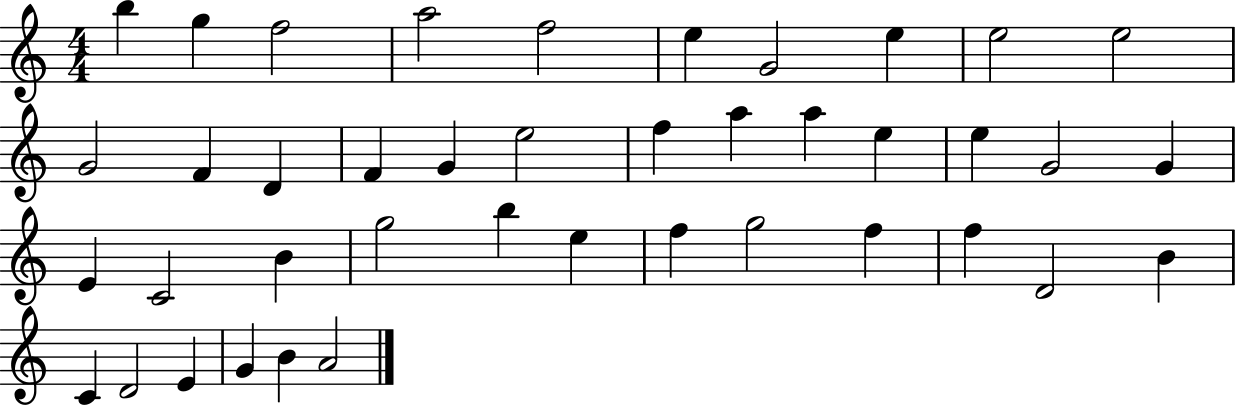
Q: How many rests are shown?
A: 0